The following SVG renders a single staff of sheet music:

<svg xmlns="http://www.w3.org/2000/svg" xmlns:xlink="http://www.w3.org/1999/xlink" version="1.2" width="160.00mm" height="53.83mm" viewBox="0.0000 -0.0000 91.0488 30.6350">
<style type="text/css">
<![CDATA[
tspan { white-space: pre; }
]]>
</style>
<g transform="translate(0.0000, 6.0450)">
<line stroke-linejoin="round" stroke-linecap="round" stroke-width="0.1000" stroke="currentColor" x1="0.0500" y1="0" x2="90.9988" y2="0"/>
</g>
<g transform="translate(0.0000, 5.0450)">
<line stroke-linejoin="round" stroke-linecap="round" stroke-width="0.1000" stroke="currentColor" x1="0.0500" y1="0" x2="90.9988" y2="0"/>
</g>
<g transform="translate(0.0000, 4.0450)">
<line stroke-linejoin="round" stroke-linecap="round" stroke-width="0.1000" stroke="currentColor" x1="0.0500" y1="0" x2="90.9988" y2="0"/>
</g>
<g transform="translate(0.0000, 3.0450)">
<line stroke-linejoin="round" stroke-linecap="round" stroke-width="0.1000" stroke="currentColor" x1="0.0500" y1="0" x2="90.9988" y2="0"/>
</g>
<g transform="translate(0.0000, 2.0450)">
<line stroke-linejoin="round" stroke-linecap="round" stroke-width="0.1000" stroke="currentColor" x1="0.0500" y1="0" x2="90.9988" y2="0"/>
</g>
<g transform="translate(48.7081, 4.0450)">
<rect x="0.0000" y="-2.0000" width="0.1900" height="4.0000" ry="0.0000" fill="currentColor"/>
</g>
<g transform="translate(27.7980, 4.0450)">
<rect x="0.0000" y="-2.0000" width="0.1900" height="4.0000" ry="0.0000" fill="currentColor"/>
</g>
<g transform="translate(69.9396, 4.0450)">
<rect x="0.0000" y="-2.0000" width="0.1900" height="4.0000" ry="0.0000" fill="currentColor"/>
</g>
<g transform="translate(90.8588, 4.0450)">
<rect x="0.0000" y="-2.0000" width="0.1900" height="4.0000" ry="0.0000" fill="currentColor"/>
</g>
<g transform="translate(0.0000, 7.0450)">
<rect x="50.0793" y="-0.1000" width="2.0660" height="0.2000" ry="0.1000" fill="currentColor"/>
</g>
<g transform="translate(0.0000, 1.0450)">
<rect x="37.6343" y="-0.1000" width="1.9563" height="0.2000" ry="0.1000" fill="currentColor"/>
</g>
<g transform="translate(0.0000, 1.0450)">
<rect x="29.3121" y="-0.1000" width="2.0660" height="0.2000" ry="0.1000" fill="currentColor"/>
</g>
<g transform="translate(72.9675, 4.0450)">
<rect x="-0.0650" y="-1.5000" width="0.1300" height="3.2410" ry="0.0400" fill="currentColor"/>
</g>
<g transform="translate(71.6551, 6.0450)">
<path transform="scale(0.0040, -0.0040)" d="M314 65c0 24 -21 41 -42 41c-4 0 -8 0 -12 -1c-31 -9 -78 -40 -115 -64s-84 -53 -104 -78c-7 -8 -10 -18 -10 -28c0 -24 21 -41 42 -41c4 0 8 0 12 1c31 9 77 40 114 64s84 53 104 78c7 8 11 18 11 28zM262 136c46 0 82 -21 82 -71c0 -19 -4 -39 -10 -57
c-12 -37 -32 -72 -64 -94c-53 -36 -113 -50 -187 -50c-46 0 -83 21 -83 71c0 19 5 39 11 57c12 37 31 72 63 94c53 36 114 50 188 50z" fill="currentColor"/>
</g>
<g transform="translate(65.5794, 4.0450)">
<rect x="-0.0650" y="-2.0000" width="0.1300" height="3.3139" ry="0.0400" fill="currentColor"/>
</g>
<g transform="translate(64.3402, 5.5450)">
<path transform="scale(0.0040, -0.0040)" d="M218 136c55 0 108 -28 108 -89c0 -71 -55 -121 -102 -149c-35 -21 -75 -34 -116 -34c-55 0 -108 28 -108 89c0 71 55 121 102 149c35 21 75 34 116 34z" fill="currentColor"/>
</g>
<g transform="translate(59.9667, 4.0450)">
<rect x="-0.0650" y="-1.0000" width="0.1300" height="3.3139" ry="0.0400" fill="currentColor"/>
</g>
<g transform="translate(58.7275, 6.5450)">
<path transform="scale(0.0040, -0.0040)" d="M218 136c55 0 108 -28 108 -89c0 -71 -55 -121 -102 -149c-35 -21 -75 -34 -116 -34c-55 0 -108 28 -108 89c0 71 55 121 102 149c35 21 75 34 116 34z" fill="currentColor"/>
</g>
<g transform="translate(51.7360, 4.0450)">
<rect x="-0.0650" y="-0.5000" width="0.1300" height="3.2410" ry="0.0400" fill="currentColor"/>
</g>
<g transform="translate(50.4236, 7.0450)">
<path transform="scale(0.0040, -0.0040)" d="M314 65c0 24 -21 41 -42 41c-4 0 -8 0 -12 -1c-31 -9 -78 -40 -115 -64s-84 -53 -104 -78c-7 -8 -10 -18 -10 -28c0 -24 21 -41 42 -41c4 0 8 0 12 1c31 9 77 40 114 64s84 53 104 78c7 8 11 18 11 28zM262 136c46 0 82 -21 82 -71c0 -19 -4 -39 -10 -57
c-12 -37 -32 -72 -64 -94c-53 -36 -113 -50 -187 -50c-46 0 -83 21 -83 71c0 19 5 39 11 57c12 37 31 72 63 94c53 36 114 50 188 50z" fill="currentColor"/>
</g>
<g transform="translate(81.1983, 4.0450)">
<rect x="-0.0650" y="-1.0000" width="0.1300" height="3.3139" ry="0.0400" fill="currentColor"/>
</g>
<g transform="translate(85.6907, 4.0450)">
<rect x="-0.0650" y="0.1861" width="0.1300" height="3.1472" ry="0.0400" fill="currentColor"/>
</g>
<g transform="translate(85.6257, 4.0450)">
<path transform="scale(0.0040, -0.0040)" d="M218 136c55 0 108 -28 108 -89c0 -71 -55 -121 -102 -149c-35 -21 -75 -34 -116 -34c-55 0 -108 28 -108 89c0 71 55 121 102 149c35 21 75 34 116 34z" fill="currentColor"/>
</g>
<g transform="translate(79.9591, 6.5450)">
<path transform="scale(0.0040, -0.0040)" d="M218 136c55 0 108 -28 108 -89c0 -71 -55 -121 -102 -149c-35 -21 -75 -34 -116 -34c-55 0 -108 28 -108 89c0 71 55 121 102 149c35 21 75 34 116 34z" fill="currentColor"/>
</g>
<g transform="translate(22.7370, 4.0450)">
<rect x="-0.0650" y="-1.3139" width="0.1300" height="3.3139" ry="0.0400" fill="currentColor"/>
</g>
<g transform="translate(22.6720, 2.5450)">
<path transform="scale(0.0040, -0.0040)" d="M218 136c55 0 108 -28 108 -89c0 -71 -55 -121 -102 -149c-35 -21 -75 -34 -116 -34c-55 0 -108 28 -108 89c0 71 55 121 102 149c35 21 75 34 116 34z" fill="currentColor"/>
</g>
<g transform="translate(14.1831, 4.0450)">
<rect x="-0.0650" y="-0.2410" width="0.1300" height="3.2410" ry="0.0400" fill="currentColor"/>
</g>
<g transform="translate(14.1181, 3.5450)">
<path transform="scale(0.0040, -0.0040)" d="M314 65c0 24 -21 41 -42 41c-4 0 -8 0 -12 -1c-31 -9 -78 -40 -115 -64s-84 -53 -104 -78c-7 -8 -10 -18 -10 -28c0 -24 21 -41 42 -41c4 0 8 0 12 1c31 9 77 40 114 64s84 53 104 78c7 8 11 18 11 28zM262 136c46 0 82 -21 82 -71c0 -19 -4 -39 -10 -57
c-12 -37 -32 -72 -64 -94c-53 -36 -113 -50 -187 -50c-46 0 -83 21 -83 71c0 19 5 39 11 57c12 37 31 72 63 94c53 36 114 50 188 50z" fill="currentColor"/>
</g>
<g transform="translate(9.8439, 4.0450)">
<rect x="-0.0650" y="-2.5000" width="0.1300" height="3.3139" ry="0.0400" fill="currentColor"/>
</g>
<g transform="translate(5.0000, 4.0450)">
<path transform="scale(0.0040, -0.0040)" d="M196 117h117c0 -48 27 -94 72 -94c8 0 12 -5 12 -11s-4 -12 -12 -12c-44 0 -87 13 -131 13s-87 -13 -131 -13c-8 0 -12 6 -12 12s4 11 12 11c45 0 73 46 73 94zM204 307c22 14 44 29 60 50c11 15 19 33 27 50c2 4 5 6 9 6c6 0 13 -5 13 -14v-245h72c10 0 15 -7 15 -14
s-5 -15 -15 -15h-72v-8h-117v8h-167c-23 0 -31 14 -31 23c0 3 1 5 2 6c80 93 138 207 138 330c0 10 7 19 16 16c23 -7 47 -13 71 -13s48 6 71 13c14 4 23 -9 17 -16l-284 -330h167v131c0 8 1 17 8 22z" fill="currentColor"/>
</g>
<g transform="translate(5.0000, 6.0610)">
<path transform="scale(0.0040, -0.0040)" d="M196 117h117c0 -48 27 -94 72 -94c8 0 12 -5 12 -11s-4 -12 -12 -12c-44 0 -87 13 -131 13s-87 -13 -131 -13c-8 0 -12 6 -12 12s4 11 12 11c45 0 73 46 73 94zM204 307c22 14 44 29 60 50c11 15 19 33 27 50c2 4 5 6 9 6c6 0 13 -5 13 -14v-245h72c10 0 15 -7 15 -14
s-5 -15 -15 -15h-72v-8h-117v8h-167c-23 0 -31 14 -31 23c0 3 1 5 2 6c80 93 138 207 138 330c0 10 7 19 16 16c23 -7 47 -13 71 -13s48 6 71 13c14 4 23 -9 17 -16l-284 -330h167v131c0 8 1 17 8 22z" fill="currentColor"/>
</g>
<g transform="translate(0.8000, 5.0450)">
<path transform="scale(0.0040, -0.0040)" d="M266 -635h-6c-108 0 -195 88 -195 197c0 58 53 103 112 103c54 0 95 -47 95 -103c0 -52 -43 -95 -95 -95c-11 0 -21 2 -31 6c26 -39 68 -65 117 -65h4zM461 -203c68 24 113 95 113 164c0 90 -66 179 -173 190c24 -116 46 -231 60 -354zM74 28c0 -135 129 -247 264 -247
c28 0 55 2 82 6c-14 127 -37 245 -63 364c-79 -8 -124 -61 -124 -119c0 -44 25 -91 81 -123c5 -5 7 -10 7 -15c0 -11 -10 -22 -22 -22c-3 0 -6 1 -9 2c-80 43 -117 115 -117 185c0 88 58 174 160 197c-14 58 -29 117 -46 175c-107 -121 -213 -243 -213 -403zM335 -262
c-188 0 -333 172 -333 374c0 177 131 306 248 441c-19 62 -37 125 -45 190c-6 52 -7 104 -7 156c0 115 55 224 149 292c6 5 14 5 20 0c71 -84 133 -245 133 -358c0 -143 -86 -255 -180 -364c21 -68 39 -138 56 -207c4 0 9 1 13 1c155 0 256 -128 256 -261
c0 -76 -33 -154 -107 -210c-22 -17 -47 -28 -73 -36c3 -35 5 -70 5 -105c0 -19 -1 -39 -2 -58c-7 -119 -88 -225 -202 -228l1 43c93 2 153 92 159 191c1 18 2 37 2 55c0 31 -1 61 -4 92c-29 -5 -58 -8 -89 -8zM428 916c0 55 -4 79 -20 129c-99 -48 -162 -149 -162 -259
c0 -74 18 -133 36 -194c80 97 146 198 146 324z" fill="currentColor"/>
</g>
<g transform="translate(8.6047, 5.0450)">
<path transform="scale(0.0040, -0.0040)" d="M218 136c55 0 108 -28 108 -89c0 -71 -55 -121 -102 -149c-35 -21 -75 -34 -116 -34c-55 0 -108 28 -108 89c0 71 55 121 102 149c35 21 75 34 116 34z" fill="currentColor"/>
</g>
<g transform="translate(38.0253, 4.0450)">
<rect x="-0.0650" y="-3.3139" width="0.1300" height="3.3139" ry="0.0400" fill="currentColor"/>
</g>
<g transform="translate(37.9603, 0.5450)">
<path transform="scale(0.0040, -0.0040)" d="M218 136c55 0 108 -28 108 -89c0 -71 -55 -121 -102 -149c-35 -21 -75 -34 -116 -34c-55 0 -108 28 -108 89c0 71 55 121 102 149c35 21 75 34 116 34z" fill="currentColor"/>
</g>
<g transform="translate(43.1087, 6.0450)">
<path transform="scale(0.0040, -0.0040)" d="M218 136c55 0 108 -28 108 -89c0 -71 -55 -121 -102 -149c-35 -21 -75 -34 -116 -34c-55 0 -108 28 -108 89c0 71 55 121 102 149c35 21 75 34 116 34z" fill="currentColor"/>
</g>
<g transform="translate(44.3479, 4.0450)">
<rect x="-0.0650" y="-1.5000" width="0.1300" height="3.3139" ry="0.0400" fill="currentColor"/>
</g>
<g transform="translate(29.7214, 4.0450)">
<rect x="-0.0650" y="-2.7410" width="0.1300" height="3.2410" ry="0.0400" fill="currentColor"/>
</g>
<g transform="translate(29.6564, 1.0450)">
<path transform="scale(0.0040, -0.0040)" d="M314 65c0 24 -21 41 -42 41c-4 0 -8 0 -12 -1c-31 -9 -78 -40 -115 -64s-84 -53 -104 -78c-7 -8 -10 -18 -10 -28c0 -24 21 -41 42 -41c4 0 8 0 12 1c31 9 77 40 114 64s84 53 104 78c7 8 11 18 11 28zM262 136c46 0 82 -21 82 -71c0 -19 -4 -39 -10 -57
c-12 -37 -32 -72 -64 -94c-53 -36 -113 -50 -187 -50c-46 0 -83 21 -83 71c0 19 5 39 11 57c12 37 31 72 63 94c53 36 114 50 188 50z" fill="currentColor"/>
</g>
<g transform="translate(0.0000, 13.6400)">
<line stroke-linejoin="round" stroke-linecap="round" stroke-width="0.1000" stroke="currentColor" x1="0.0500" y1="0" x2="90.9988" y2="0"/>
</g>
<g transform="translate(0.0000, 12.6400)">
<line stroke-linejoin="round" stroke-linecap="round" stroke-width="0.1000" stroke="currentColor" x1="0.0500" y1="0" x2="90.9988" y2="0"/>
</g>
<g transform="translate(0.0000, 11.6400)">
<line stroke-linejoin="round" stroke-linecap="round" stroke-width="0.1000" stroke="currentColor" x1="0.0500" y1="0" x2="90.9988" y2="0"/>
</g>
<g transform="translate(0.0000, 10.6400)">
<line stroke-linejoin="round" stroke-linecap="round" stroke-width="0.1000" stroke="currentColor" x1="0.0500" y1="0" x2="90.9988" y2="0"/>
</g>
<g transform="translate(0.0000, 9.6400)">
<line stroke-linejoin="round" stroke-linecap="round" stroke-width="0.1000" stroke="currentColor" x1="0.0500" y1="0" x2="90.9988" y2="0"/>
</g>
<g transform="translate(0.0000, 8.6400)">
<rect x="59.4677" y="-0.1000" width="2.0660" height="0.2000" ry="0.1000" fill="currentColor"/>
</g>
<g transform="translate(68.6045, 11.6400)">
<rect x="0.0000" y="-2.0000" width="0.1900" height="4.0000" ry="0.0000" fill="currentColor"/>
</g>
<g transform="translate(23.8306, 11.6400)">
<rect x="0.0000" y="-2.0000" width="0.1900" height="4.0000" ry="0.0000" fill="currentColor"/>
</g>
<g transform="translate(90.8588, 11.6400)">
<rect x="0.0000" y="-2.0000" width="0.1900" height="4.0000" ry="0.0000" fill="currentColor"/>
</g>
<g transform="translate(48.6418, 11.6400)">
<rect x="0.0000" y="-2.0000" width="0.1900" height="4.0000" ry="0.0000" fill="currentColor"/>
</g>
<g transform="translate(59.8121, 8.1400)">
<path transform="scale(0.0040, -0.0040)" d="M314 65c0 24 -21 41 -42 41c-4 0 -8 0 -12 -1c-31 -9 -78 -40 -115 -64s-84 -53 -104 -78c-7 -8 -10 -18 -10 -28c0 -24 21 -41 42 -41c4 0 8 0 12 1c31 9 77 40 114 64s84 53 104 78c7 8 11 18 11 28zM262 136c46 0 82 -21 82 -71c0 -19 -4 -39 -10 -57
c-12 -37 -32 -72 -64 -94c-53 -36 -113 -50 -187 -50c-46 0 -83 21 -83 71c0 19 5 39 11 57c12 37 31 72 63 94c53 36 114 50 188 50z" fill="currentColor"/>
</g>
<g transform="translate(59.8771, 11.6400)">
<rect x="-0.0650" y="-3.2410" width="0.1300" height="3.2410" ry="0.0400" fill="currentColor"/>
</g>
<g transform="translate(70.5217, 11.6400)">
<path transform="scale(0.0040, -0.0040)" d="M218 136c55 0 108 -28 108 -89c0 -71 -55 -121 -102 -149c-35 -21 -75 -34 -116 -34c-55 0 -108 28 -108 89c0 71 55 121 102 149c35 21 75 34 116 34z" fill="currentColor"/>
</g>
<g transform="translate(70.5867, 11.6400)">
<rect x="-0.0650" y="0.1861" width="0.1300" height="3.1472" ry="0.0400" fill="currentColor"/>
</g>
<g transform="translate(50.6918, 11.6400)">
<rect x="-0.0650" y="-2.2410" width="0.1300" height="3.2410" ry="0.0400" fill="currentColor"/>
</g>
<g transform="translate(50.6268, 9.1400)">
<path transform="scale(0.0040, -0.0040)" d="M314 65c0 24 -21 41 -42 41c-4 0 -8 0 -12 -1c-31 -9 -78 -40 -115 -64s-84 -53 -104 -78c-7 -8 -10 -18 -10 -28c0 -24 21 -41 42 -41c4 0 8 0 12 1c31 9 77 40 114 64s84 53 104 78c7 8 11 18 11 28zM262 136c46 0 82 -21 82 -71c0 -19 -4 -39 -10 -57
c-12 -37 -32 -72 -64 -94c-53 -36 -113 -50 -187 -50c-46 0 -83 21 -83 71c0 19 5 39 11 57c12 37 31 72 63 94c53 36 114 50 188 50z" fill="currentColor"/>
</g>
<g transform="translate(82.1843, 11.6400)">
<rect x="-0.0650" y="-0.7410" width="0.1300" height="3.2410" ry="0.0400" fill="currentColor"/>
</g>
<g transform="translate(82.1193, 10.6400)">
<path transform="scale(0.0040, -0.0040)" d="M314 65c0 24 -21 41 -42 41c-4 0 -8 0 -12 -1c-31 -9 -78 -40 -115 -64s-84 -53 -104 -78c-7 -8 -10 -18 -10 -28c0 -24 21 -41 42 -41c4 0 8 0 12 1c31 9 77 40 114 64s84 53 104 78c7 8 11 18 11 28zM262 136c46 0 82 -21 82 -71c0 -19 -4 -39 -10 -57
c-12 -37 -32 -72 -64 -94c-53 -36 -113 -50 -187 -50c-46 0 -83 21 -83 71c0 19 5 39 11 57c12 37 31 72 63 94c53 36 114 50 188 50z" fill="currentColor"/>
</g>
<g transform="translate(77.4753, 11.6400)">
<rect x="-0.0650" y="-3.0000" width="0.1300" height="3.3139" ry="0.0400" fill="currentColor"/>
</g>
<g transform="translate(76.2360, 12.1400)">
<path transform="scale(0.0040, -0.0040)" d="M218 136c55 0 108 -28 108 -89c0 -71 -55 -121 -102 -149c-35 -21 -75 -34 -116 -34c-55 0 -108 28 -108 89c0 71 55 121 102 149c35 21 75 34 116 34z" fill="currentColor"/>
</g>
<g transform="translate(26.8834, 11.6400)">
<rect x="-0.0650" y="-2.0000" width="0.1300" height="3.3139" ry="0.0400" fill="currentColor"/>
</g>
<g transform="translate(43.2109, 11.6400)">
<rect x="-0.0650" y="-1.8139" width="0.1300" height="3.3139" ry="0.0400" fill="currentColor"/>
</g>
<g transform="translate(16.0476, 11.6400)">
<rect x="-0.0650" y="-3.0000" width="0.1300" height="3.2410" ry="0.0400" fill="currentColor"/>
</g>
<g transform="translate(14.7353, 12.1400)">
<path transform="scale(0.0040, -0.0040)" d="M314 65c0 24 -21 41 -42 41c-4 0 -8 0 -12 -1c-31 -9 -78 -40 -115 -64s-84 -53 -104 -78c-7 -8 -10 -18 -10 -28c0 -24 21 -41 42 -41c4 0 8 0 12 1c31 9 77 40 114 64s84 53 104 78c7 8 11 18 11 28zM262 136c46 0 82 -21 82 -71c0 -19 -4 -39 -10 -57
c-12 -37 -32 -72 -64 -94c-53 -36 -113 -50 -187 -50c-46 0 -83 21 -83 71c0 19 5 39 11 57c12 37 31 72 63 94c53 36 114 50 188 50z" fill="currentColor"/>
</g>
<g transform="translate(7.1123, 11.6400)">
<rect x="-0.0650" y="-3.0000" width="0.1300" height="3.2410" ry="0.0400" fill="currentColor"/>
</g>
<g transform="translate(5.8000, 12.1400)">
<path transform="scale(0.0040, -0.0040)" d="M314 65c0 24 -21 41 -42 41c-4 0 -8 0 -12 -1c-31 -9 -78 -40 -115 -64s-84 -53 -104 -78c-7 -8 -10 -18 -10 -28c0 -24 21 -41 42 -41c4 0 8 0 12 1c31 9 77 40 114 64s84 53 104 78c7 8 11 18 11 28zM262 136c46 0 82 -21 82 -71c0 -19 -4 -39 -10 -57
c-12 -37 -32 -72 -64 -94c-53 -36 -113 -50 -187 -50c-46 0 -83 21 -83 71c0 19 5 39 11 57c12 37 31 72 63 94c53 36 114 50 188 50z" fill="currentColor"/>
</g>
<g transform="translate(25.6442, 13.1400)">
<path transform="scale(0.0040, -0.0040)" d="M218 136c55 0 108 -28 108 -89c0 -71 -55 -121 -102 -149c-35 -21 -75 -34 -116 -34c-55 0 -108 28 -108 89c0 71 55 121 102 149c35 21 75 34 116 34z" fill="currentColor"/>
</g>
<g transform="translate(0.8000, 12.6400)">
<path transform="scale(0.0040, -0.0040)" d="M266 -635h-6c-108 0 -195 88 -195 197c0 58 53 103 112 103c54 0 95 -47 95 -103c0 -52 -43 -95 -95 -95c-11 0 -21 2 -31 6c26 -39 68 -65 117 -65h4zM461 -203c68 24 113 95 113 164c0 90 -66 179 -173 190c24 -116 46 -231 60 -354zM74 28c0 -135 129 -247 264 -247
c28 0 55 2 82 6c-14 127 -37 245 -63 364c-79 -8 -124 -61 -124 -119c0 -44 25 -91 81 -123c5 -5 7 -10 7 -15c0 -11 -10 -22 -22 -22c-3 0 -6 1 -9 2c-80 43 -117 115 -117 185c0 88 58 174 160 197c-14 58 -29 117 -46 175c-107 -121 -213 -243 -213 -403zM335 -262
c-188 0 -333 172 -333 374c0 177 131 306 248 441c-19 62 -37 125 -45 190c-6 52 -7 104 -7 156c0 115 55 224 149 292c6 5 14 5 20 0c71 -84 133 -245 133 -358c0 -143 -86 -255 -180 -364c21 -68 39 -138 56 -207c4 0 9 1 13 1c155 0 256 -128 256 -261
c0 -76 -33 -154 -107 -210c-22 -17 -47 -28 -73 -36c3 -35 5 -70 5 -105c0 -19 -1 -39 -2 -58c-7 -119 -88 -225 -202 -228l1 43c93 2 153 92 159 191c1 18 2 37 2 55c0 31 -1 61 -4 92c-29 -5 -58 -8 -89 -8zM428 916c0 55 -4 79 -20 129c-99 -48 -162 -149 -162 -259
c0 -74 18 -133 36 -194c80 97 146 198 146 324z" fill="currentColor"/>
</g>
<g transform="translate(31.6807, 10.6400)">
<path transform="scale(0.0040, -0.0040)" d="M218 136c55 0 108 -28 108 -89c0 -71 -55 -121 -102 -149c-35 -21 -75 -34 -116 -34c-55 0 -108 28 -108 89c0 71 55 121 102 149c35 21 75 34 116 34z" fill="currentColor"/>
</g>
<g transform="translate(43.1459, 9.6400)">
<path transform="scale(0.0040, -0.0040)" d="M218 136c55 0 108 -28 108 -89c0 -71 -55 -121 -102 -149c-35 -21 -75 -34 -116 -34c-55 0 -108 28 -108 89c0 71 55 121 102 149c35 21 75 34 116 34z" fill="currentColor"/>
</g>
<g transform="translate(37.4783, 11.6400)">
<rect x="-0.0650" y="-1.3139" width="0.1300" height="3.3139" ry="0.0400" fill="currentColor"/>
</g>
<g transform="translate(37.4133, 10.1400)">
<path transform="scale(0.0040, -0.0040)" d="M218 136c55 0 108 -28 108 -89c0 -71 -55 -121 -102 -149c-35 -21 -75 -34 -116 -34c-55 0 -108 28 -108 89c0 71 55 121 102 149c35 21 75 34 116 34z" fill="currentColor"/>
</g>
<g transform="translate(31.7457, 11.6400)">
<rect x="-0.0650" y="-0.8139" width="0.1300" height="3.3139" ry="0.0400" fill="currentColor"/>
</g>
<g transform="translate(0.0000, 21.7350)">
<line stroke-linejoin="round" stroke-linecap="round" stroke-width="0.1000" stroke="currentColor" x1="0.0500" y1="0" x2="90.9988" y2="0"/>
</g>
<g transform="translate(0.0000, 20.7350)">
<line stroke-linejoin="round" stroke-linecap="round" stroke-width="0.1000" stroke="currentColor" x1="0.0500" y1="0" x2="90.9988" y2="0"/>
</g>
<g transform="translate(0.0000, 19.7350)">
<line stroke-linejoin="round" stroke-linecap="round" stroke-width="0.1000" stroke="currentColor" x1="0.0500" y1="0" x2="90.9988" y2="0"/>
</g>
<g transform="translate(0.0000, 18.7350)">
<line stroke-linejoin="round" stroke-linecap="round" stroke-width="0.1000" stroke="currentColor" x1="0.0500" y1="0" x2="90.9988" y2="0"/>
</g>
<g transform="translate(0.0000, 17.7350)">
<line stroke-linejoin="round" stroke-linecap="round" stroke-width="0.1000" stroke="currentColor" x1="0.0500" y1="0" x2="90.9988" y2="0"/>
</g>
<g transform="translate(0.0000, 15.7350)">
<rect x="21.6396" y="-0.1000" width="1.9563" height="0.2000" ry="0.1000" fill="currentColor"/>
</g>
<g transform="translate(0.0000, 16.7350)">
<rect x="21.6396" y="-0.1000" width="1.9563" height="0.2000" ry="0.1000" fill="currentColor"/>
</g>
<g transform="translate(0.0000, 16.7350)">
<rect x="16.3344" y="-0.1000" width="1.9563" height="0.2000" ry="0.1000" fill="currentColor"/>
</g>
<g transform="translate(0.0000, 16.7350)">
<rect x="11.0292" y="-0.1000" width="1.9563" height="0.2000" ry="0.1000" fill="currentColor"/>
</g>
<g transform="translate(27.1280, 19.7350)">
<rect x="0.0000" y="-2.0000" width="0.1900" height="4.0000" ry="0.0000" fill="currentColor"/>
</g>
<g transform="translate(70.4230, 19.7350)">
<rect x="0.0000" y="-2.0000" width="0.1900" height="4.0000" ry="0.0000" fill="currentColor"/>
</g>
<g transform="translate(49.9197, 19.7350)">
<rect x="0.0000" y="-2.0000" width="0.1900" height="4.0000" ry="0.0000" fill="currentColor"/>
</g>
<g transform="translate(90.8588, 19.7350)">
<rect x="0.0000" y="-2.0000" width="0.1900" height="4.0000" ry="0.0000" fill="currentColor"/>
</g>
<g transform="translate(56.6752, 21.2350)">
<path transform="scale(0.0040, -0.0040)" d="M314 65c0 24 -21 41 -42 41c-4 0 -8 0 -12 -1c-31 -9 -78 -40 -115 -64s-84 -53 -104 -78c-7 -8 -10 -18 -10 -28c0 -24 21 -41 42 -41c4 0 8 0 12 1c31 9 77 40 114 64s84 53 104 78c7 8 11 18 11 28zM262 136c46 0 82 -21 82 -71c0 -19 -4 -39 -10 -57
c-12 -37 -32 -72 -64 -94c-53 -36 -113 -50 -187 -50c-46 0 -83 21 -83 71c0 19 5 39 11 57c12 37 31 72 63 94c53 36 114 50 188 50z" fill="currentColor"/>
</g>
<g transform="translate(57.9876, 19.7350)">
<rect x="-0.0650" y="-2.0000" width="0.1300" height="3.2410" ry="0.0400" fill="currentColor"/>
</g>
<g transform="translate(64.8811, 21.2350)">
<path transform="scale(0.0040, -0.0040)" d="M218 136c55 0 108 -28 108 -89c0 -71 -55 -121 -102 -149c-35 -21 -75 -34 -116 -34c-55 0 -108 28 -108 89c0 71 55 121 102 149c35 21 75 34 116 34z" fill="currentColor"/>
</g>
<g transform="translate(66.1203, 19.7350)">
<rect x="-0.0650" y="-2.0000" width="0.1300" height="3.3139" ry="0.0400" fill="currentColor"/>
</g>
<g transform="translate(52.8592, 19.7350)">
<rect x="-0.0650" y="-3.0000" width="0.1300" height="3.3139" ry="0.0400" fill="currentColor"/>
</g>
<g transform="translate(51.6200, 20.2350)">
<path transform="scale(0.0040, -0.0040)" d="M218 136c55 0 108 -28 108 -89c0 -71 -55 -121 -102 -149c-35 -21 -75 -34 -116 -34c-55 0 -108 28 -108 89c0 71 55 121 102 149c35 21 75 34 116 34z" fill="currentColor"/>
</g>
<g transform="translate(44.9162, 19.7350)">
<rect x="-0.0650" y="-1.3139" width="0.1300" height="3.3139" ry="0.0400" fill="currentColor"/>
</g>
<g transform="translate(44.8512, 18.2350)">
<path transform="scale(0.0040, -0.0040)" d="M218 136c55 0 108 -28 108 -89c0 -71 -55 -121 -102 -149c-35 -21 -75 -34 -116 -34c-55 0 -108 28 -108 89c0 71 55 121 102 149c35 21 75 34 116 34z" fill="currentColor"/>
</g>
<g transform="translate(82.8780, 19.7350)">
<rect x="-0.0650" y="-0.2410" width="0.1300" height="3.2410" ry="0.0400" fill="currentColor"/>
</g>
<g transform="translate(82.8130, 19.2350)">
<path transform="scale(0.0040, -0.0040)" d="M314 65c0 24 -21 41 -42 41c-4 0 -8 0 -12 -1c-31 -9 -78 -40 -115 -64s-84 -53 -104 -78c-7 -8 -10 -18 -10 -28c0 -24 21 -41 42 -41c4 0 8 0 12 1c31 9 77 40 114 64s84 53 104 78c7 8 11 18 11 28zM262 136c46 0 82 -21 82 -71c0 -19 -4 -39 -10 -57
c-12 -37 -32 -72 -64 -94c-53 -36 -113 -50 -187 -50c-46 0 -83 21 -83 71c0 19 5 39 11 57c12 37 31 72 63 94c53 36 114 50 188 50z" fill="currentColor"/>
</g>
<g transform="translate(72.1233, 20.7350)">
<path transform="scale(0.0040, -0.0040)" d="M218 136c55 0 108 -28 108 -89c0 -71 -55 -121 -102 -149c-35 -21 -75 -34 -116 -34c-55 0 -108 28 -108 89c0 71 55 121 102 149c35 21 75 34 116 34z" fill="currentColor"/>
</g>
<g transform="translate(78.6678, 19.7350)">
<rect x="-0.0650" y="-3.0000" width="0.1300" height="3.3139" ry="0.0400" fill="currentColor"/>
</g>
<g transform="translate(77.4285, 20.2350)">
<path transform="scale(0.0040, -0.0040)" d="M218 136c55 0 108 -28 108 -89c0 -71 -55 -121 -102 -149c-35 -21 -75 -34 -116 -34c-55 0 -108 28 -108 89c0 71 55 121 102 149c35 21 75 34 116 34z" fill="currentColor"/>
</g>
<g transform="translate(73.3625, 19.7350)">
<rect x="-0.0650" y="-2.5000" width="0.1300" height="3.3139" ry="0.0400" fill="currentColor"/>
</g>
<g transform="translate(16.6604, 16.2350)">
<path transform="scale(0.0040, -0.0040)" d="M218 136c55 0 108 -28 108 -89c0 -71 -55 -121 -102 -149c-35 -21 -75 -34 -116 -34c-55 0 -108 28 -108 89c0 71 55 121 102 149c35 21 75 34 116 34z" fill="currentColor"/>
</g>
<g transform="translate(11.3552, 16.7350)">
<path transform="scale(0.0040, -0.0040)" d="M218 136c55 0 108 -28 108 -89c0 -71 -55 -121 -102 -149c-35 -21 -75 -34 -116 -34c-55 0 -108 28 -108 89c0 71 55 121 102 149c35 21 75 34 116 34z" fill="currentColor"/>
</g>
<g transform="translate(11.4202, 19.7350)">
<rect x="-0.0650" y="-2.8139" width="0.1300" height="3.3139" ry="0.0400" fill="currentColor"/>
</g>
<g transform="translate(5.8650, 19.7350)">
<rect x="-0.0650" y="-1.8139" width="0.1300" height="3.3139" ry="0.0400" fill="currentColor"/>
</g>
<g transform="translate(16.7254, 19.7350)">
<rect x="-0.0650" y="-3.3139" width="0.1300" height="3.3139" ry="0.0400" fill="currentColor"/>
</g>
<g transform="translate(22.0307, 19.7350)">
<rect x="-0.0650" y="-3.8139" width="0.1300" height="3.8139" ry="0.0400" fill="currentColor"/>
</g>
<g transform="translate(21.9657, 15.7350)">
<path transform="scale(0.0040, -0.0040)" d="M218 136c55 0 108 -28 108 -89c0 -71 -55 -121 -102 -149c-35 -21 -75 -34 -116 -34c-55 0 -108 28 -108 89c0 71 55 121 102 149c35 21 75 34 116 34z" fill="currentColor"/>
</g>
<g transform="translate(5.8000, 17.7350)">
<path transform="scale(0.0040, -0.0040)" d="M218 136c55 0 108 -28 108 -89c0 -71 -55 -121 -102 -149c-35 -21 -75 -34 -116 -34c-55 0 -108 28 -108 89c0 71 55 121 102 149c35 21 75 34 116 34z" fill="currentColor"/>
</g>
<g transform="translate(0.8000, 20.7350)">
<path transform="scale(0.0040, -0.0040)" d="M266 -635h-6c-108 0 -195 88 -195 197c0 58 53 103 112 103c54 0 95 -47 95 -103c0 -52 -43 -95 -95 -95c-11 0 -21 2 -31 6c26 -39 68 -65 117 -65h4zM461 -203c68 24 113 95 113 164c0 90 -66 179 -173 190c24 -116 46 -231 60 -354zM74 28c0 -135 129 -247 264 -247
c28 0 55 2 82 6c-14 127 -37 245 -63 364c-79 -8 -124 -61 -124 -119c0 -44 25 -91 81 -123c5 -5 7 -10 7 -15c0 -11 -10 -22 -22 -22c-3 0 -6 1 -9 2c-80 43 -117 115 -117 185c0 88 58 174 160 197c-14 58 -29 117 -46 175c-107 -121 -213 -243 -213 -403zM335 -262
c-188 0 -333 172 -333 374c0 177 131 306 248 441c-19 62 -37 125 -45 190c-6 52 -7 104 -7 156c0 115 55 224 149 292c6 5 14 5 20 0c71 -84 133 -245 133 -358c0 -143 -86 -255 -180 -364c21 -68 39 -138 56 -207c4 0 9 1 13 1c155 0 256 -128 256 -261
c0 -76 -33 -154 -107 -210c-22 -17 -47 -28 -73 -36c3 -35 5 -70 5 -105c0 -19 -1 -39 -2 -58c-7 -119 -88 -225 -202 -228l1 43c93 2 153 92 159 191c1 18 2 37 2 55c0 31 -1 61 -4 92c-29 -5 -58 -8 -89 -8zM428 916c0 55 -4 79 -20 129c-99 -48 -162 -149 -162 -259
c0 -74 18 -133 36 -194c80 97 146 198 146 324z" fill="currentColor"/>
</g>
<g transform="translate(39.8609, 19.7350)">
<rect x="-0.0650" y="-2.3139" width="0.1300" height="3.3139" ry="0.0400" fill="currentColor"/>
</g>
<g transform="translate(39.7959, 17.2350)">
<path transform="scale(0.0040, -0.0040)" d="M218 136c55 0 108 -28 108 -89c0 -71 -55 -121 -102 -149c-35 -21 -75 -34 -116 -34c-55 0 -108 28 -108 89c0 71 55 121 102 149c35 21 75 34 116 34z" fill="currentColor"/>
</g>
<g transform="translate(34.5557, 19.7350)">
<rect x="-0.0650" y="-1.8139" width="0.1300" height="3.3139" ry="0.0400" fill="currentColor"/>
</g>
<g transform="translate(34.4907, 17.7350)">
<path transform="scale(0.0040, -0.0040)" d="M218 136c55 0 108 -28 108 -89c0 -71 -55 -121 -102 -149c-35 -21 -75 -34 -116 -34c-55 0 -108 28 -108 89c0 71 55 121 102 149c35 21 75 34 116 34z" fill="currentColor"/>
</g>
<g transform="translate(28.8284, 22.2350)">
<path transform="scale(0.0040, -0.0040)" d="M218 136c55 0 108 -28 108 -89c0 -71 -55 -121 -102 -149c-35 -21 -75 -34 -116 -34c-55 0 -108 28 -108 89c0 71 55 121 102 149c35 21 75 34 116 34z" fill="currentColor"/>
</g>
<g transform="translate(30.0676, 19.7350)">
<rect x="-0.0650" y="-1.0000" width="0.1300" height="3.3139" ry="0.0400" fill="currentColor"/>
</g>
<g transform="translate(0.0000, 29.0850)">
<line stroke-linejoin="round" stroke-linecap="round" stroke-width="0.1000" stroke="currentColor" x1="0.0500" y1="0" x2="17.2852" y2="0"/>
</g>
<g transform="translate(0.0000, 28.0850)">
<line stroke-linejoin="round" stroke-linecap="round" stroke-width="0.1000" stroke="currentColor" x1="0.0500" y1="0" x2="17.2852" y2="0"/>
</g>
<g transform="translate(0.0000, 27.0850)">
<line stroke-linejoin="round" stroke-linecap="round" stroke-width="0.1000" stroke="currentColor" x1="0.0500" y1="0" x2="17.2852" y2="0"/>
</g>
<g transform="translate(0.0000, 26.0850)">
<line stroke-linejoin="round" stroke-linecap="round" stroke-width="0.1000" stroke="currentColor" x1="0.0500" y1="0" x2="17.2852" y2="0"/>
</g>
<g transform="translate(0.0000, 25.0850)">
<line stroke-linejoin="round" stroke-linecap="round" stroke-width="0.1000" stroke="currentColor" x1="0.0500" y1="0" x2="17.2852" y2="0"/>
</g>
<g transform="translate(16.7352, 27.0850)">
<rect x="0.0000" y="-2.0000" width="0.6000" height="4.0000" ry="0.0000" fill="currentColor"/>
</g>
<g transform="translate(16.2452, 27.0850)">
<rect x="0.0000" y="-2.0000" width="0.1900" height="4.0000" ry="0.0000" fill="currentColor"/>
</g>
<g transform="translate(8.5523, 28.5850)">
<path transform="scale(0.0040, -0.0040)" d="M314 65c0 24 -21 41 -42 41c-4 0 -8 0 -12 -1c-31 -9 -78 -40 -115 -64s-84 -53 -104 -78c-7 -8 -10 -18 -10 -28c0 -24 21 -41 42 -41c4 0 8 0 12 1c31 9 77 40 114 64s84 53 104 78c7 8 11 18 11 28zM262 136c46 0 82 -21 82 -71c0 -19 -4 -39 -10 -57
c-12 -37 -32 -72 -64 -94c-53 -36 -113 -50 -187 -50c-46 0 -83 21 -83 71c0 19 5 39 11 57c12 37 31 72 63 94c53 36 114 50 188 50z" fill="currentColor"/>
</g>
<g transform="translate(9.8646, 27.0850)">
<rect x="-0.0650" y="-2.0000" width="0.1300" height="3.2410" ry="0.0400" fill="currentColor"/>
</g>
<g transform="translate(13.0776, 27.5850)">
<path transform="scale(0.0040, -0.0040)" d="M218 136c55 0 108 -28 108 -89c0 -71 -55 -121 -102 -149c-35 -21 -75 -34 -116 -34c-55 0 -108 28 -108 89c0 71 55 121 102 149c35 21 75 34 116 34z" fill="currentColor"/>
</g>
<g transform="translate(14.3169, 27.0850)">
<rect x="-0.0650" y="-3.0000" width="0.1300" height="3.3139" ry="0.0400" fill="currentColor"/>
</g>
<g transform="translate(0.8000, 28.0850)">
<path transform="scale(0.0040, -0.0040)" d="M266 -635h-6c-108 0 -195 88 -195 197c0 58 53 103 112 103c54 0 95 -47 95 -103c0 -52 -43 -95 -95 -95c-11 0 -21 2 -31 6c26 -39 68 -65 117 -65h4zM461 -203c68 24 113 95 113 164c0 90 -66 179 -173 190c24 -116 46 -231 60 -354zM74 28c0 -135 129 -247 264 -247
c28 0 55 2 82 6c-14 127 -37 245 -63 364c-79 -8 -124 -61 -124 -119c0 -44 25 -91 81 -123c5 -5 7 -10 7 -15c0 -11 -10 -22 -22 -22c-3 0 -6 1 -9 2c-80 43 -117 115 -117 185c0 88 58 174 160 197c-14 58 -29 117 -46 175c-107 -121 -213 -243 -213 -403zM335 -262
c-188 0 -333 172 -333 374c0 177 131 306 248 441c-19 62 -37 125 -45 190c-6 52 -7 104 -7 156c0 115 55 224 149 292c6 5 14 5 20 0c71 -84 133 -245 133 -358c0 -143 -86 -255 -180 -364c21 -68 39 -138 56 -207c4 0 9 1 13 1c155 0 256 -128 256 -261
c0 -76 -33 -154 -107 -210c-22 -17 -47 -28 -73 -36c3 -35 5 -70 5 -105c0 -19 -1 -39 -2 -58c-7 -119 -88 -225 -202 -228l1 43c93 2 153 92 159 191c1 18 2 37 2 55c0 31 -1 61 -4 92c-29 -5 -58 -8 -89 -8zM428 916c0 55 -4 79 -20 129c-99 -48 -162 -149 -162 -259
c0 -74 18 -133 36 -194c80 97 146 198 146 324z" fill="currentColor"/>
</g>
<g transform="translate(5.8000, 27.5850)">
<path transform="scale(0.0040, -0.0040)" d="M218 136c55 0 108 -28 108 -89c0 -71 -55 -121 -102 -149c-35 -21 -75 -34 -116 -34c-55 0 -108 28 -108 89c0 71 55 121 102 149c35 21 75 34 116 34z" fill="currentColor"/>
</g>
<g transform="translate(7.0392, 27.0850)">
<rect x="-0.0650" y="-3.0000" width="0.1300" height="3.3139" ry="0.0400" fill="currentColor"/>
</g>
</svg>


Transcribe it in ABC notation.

X:1
T:
M:4/4
L:1/8
K:C
G2 c4 e2 | a4 b2 E2 | C4 D2 F2 | E4 D2 B2 |
A4 A4 | F2 d2 e2 f2 | g4 b4 | B2 A2 d4 |
f2 a2 b2 c'2 | D2 f2 g2 e2 | A2 F4 F2 | G2 A2 c4 |
A2 F4 A2 |]